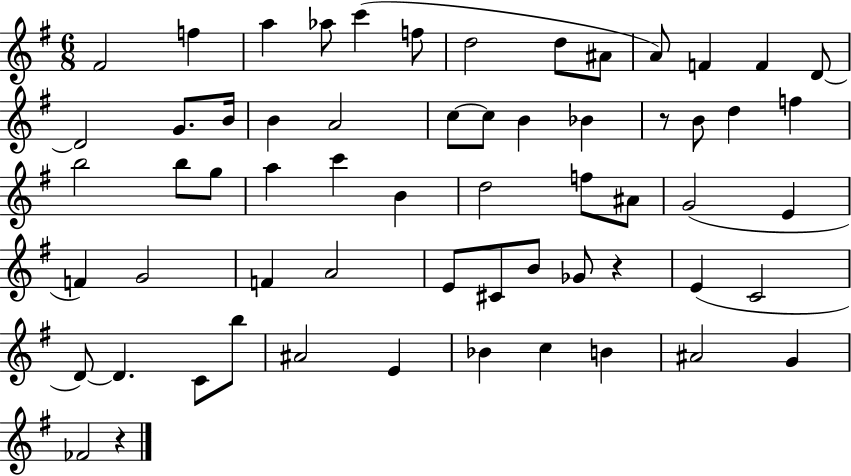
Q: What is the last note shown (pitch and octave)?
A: Fb4